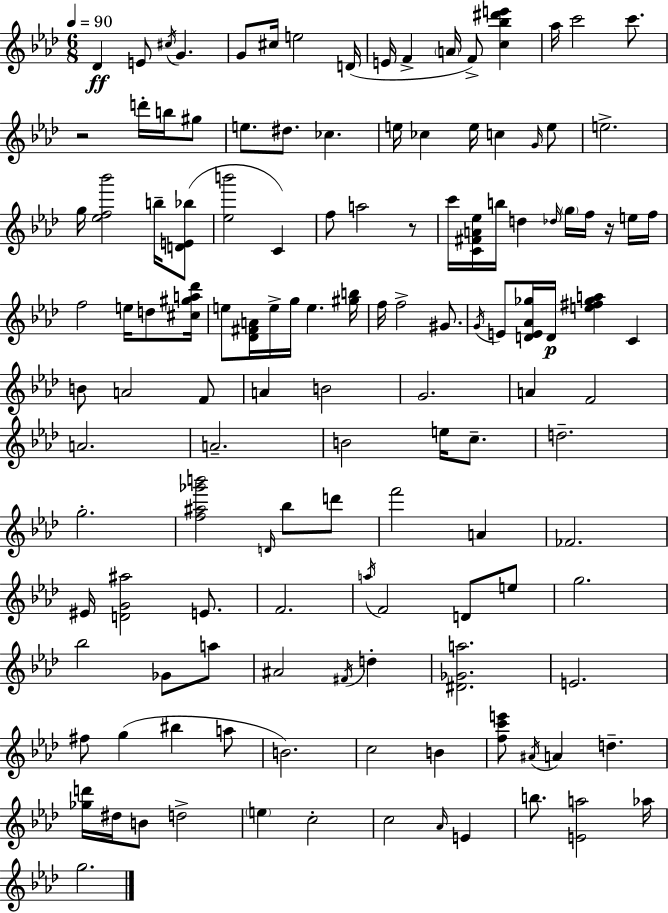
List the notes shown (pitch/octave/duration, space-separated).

Db4/q E4/e {C#5/s} G4/q. G4/e C#5/s E5/h D4/s E4/s F4/q A4/s F4/e [C5,Bb5,D#6,E6]/q Ab5/s C6/h C6/e. R/h D6/s B5/s G#5/e E5/e. D#5/e. Cb5/q. E5/s Cb5/q E5/s C5/q {G4/s} E5/e E5/h. G5/s [Eb5,F5,Bb6]/h B5/s [D4,E4,Bb5]/e [Eb5,B6]/h C4/q F5/e A5/h R/e C6/s [C4,F#4,A4,Eb5]/s B5/s D5/q {Db5/s} G5/s F5/s R/s E5/s F5/s F5/h E5/s D5/e [C#5,G#5,A5,Db6]/s E5/e [Db4,F#4,A4]/s E5/s G5/s E5/q. [G#5,B5]/s F5/s F5/h G#4/e. {G4/s} E4/e [D4,E4,Ab4,Gb5]/s D4/s [E5,F#5,Gb5,A5]/q C4/q B4/e A4/h F4/e A4/q B4/h G4/h. A4/q F4/h A4/h. A4/h. B4/h E5/s C5/e. D5/h. G5/h. [F5,A#5,Gb6,B6]/h {D4/s} Bb5/e D6/e F6/h A4/q Fb4/h. E#4/s [D4,G4,A#5]/h E4/e. F4/h. {A5/s} F4/h D4/e E5/e G5/h. Bb5/h Gb4/e A5/e A#4/h {F#4/s} D5/q [D#4,Gb4,A5]/h. E4/h. F#5/e G5/q B#5/q A5/e B4/h. C5/h B4/q [F5,C6,E6]/e {A#4/s} A4/q D5/q. [Gb5,D6]/s D#5/s B4/e D5/h E5/q C5/h C5/h {Ab4/s} E4/q B5/e. [E4,A5]/h Ab5/s G5/h.